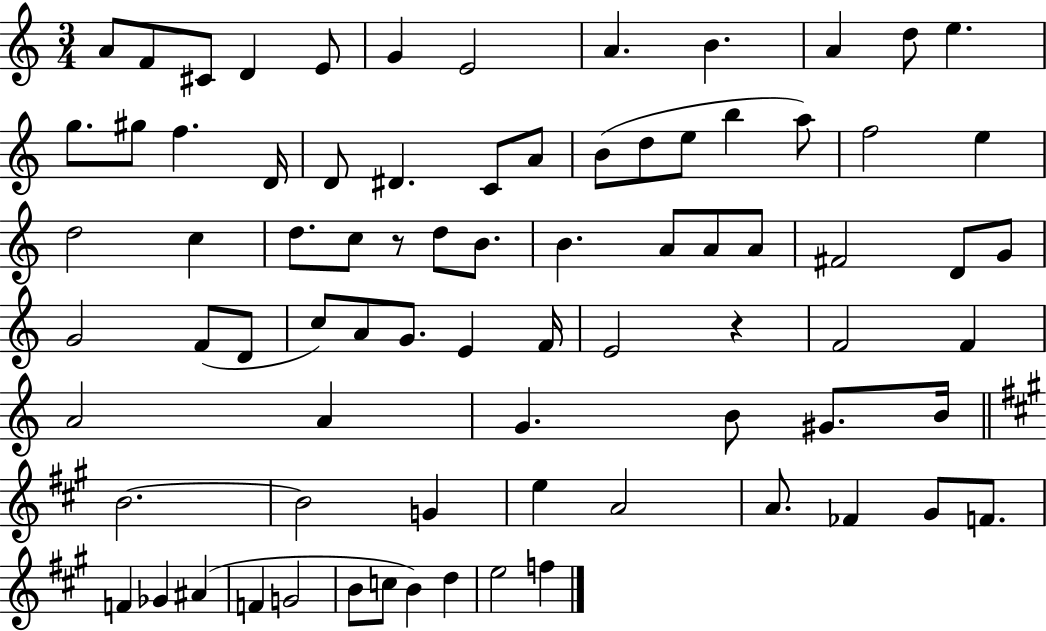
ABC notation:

X:1
T:
M:3/4
L:1/8
K:C
A F ^C D2 E | G2 E4 | A3 B3 | A2 d e3 |
g3/2 ^g f3 D/2 | D ^D3 C A | (B d e b2 a) | f4 e2 |
d4 c2 | d3/2 c z d B3/2 | B3 A A A | ^F4 D G |
G4 (F D | c) A G3/2 E2 F/2 | E4 z2 | F4 F2 |
A4 A2 | G3 B ^G3/2 B/2 ||
K:A
B6- | B4 =G2 | e2 A4 | A3/2 _F2 G =F3/2 |
=F2 _G2 (^A2 | =F2 =G4 | B =c B2) d2 | e4 =f2 |]